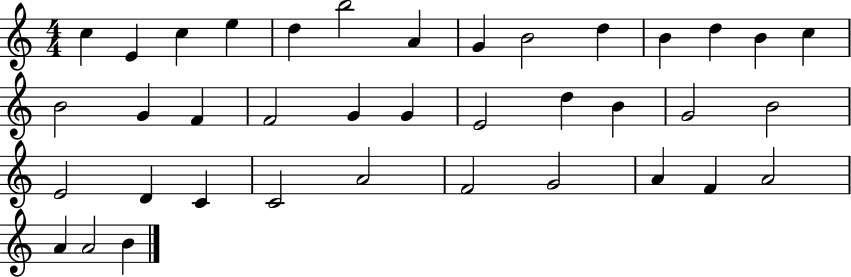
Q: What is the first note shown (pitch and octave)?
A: C5